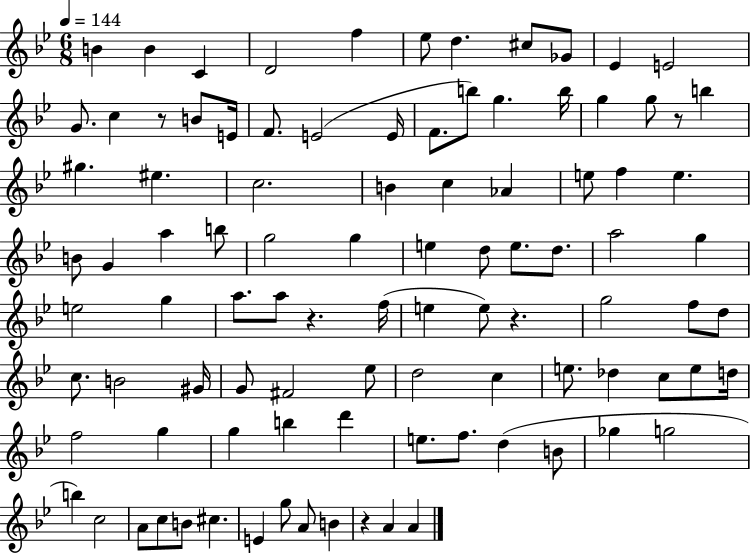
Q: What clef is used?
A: treble